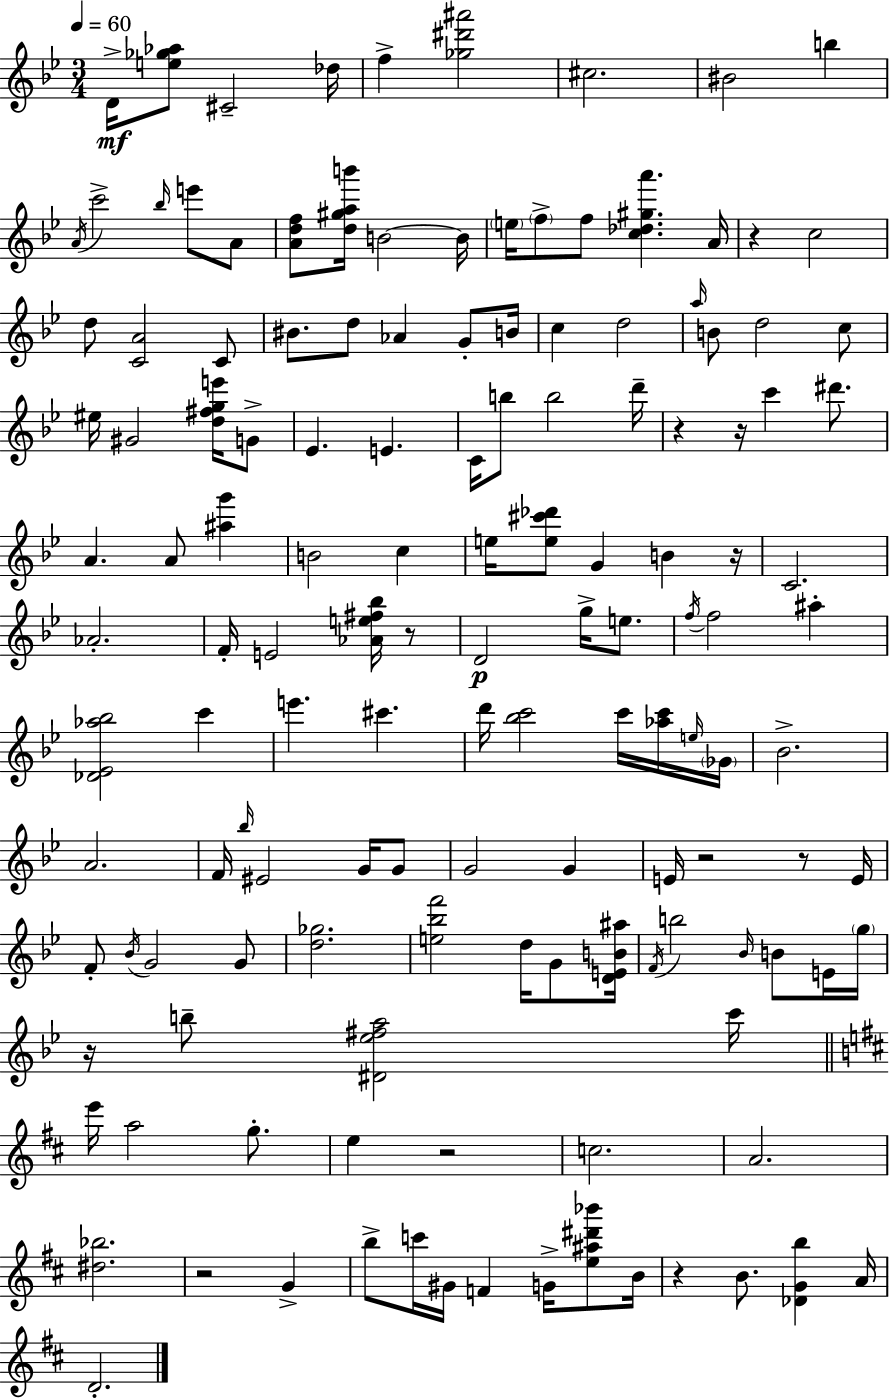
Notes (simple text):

D4/s [E5,Gb5,Ab5]/e C#4/h Db5/s F5/q [Gb5,D#6,A#6]/h C#5/h. B#4/h B5/q {A4/s} C6/h {Bb5/s} E6/e A4/e [A4,D5,F5]/e [D5,G#5,A5,B6]/s B4/h B4/s E5/s F5/e F5/e [C5,Db5,G#5,A6]/q. A4/s R/q C5/h D5/e [C4,A4]/h C4/e B#4/e. D5/e Ab4/q G4/e B4/s C5/q D5/h {A5/s} B4/e D5/h C5/e E#5/s G#4/h [D5,F#5,G5,E6]/s G4/e Eb4/q. E4/q. C4/s B5/e B5/h D6/s R/q R/s C6/q D#6/e. A4/q. A4/e [A#5,G6]/q B4/h C5/q E5/s [E5,C#6,Db6]/e G4/q B4/q R/s C4/h. Ab4/h. F4/s E4/h [Ab4,E5,F#5,Bb5]/s R/e D4/h G5/s E5/e. {F5/s} F5/h A#5/q [Db4,Eb4,Ab5,Bb5]/h C6/q E6/q. C#6/q. D6/s [Bb5,C6]/h C6/s [Ab5,C6]/s {E5/s} Gb4/s Bb4/h. A4/h. F4/s {Bb5/s} E#4/h G4/s G4/e G4/h G4/q E4/s R/h R/e E4/s F4/e {Bb4/s} G4/h G4/e [D5,Gb5]/h. [E5,Bb5,F6]/h D5/s G4/e [D4,E4,B4,A#5]/s {F4/s} B5/h {Bb4/s} B4/e E4/s G5/s R/s B5/e [D#4,Eb5,F#5,A5]/h C6/s E6/s A5/h G5/e. E5/q R/h C5/h. A4/h. [D#5,Bb5]/h. R/h G4/q B5/e C6/s G#4/s F4/q G4/s [E5,A#5,D#6,Bb6]/e B4/s R/q B4/e. [Db4,G4,B5]/q A4/s D4/h.